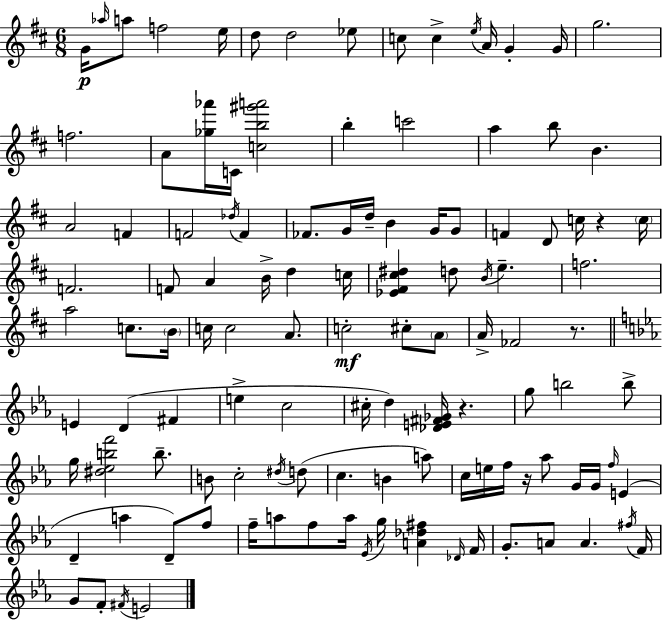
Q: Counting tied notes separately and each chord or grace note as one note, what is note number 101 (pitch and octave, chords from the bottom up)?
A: G5